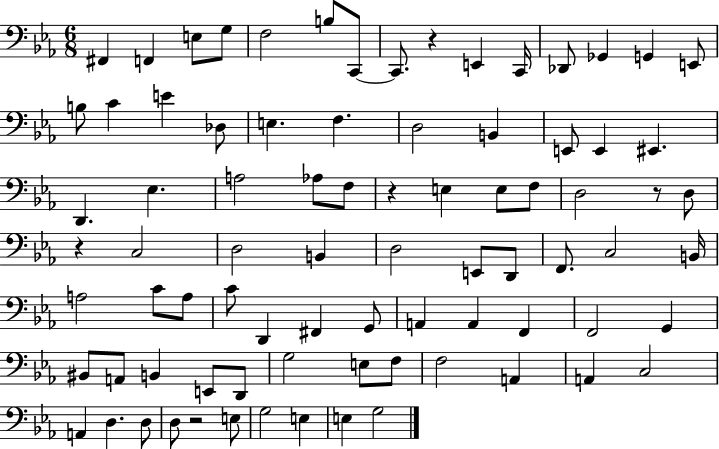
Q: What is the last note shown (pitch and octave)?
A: G3